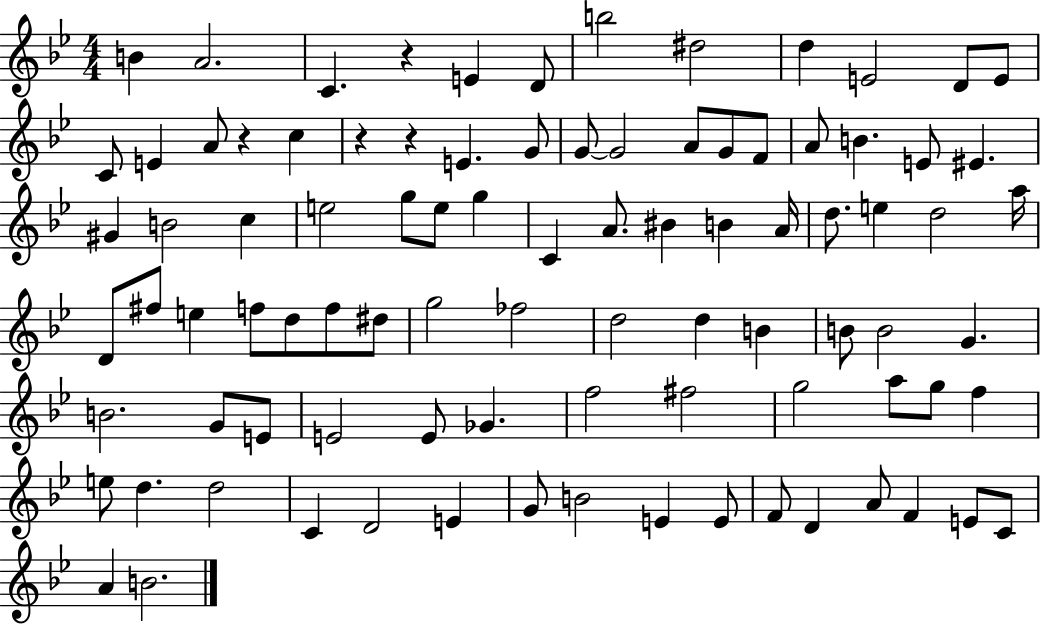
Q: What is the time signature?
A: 4/4